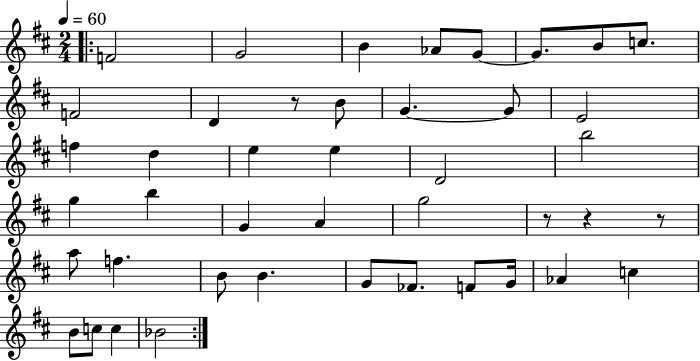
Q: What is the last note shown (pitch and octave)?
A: Bb4